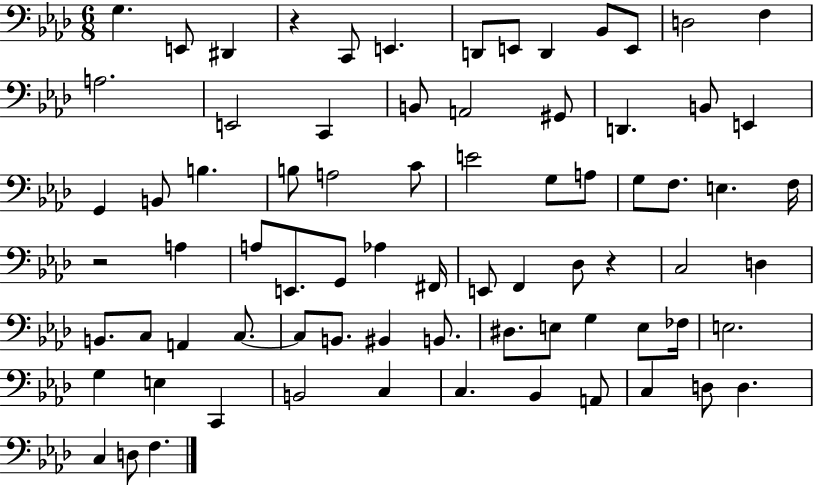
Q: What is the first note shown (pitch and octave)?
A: G3